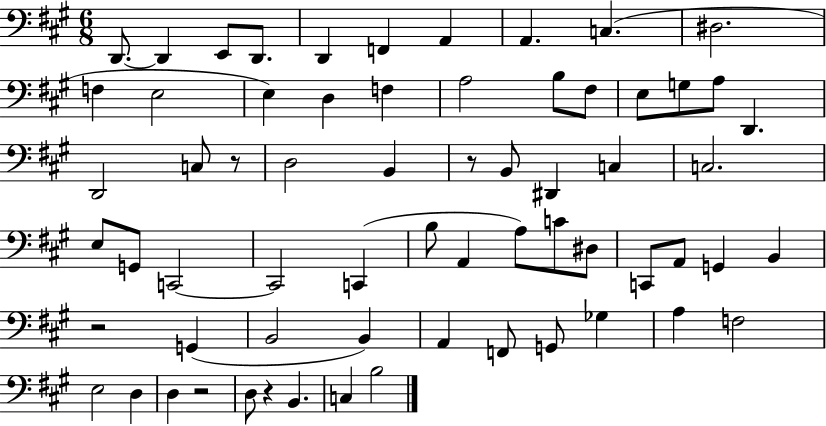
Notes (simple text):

D2/e. D2/q E2/e D2/e. D2/q F2/q A2/q A2/q. C3/q. D#3/h. F3/q E3/h E3/q D3/q F3/q A3/h B3/e F#3/e E3/e G3/e A3/e D2/q. D2/h C3/e R/e D3/h B2/q R/e B2/e D#2/q C3/q C3/h. E3/e G2/e C2/h C2/h C2/q B3/e A2/q A3/e C4/e D#3/e C2/e A2/e G2/q B2/q R/h G2/q B2/h B2/q A2/q F2/e G2/e Gb3/q A3/q F3/h E3/h D3/q D3/q R/h D3/e R/q B2/q. C3/q B3/h